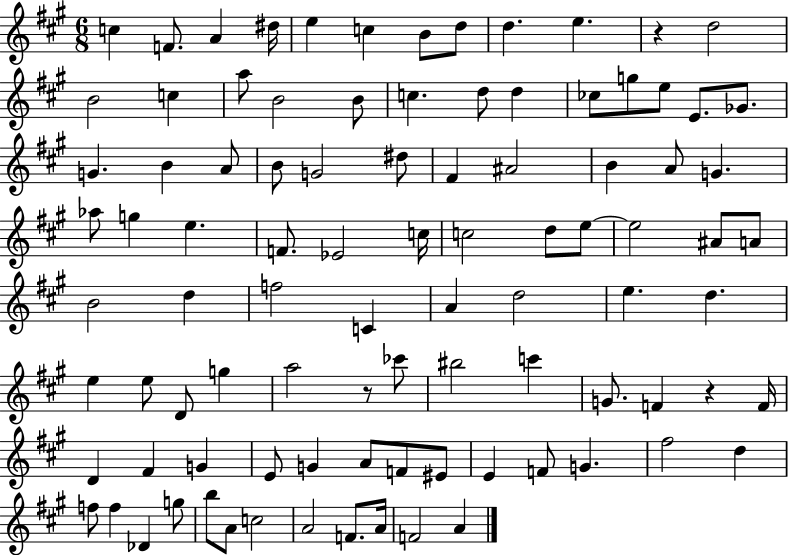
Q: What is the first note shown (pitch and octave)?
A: C5